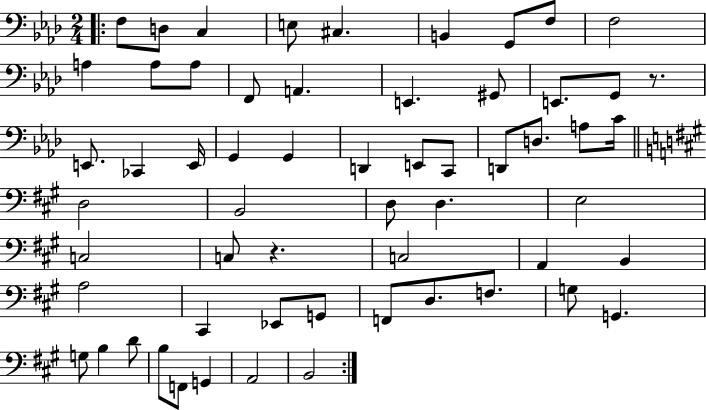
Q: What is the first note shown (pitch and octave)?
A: F3